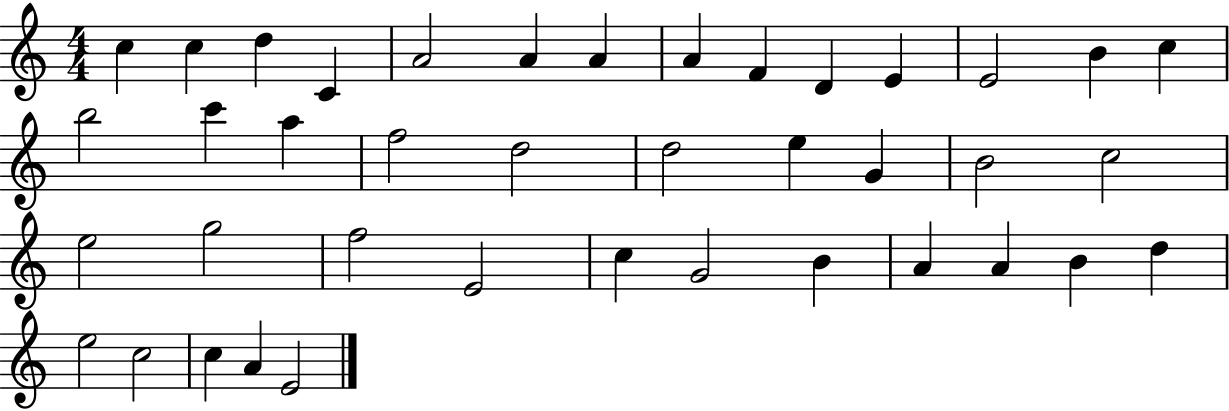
{
  \clef treble
  \numericTimeSignature
  \time 4/4
  \key c \major
  c''4 c''4 d''4 c'4 | a'2 a'4 a'4 | a'4 f'4 d'4 e'4 | e'2 b'4 c''4 | \break b''2 c'''4 a''4 | f''2 d''2 | d''2 e''4 g'4 | b'2 c''2 | \break e''2 g''2 | f''2 e'2 | c''4 g'2 b'4 | a'4 a'4 b'4 d''4 | \break e''2 c''2 | c''4 a'4 e'2 | \bar "|."
}